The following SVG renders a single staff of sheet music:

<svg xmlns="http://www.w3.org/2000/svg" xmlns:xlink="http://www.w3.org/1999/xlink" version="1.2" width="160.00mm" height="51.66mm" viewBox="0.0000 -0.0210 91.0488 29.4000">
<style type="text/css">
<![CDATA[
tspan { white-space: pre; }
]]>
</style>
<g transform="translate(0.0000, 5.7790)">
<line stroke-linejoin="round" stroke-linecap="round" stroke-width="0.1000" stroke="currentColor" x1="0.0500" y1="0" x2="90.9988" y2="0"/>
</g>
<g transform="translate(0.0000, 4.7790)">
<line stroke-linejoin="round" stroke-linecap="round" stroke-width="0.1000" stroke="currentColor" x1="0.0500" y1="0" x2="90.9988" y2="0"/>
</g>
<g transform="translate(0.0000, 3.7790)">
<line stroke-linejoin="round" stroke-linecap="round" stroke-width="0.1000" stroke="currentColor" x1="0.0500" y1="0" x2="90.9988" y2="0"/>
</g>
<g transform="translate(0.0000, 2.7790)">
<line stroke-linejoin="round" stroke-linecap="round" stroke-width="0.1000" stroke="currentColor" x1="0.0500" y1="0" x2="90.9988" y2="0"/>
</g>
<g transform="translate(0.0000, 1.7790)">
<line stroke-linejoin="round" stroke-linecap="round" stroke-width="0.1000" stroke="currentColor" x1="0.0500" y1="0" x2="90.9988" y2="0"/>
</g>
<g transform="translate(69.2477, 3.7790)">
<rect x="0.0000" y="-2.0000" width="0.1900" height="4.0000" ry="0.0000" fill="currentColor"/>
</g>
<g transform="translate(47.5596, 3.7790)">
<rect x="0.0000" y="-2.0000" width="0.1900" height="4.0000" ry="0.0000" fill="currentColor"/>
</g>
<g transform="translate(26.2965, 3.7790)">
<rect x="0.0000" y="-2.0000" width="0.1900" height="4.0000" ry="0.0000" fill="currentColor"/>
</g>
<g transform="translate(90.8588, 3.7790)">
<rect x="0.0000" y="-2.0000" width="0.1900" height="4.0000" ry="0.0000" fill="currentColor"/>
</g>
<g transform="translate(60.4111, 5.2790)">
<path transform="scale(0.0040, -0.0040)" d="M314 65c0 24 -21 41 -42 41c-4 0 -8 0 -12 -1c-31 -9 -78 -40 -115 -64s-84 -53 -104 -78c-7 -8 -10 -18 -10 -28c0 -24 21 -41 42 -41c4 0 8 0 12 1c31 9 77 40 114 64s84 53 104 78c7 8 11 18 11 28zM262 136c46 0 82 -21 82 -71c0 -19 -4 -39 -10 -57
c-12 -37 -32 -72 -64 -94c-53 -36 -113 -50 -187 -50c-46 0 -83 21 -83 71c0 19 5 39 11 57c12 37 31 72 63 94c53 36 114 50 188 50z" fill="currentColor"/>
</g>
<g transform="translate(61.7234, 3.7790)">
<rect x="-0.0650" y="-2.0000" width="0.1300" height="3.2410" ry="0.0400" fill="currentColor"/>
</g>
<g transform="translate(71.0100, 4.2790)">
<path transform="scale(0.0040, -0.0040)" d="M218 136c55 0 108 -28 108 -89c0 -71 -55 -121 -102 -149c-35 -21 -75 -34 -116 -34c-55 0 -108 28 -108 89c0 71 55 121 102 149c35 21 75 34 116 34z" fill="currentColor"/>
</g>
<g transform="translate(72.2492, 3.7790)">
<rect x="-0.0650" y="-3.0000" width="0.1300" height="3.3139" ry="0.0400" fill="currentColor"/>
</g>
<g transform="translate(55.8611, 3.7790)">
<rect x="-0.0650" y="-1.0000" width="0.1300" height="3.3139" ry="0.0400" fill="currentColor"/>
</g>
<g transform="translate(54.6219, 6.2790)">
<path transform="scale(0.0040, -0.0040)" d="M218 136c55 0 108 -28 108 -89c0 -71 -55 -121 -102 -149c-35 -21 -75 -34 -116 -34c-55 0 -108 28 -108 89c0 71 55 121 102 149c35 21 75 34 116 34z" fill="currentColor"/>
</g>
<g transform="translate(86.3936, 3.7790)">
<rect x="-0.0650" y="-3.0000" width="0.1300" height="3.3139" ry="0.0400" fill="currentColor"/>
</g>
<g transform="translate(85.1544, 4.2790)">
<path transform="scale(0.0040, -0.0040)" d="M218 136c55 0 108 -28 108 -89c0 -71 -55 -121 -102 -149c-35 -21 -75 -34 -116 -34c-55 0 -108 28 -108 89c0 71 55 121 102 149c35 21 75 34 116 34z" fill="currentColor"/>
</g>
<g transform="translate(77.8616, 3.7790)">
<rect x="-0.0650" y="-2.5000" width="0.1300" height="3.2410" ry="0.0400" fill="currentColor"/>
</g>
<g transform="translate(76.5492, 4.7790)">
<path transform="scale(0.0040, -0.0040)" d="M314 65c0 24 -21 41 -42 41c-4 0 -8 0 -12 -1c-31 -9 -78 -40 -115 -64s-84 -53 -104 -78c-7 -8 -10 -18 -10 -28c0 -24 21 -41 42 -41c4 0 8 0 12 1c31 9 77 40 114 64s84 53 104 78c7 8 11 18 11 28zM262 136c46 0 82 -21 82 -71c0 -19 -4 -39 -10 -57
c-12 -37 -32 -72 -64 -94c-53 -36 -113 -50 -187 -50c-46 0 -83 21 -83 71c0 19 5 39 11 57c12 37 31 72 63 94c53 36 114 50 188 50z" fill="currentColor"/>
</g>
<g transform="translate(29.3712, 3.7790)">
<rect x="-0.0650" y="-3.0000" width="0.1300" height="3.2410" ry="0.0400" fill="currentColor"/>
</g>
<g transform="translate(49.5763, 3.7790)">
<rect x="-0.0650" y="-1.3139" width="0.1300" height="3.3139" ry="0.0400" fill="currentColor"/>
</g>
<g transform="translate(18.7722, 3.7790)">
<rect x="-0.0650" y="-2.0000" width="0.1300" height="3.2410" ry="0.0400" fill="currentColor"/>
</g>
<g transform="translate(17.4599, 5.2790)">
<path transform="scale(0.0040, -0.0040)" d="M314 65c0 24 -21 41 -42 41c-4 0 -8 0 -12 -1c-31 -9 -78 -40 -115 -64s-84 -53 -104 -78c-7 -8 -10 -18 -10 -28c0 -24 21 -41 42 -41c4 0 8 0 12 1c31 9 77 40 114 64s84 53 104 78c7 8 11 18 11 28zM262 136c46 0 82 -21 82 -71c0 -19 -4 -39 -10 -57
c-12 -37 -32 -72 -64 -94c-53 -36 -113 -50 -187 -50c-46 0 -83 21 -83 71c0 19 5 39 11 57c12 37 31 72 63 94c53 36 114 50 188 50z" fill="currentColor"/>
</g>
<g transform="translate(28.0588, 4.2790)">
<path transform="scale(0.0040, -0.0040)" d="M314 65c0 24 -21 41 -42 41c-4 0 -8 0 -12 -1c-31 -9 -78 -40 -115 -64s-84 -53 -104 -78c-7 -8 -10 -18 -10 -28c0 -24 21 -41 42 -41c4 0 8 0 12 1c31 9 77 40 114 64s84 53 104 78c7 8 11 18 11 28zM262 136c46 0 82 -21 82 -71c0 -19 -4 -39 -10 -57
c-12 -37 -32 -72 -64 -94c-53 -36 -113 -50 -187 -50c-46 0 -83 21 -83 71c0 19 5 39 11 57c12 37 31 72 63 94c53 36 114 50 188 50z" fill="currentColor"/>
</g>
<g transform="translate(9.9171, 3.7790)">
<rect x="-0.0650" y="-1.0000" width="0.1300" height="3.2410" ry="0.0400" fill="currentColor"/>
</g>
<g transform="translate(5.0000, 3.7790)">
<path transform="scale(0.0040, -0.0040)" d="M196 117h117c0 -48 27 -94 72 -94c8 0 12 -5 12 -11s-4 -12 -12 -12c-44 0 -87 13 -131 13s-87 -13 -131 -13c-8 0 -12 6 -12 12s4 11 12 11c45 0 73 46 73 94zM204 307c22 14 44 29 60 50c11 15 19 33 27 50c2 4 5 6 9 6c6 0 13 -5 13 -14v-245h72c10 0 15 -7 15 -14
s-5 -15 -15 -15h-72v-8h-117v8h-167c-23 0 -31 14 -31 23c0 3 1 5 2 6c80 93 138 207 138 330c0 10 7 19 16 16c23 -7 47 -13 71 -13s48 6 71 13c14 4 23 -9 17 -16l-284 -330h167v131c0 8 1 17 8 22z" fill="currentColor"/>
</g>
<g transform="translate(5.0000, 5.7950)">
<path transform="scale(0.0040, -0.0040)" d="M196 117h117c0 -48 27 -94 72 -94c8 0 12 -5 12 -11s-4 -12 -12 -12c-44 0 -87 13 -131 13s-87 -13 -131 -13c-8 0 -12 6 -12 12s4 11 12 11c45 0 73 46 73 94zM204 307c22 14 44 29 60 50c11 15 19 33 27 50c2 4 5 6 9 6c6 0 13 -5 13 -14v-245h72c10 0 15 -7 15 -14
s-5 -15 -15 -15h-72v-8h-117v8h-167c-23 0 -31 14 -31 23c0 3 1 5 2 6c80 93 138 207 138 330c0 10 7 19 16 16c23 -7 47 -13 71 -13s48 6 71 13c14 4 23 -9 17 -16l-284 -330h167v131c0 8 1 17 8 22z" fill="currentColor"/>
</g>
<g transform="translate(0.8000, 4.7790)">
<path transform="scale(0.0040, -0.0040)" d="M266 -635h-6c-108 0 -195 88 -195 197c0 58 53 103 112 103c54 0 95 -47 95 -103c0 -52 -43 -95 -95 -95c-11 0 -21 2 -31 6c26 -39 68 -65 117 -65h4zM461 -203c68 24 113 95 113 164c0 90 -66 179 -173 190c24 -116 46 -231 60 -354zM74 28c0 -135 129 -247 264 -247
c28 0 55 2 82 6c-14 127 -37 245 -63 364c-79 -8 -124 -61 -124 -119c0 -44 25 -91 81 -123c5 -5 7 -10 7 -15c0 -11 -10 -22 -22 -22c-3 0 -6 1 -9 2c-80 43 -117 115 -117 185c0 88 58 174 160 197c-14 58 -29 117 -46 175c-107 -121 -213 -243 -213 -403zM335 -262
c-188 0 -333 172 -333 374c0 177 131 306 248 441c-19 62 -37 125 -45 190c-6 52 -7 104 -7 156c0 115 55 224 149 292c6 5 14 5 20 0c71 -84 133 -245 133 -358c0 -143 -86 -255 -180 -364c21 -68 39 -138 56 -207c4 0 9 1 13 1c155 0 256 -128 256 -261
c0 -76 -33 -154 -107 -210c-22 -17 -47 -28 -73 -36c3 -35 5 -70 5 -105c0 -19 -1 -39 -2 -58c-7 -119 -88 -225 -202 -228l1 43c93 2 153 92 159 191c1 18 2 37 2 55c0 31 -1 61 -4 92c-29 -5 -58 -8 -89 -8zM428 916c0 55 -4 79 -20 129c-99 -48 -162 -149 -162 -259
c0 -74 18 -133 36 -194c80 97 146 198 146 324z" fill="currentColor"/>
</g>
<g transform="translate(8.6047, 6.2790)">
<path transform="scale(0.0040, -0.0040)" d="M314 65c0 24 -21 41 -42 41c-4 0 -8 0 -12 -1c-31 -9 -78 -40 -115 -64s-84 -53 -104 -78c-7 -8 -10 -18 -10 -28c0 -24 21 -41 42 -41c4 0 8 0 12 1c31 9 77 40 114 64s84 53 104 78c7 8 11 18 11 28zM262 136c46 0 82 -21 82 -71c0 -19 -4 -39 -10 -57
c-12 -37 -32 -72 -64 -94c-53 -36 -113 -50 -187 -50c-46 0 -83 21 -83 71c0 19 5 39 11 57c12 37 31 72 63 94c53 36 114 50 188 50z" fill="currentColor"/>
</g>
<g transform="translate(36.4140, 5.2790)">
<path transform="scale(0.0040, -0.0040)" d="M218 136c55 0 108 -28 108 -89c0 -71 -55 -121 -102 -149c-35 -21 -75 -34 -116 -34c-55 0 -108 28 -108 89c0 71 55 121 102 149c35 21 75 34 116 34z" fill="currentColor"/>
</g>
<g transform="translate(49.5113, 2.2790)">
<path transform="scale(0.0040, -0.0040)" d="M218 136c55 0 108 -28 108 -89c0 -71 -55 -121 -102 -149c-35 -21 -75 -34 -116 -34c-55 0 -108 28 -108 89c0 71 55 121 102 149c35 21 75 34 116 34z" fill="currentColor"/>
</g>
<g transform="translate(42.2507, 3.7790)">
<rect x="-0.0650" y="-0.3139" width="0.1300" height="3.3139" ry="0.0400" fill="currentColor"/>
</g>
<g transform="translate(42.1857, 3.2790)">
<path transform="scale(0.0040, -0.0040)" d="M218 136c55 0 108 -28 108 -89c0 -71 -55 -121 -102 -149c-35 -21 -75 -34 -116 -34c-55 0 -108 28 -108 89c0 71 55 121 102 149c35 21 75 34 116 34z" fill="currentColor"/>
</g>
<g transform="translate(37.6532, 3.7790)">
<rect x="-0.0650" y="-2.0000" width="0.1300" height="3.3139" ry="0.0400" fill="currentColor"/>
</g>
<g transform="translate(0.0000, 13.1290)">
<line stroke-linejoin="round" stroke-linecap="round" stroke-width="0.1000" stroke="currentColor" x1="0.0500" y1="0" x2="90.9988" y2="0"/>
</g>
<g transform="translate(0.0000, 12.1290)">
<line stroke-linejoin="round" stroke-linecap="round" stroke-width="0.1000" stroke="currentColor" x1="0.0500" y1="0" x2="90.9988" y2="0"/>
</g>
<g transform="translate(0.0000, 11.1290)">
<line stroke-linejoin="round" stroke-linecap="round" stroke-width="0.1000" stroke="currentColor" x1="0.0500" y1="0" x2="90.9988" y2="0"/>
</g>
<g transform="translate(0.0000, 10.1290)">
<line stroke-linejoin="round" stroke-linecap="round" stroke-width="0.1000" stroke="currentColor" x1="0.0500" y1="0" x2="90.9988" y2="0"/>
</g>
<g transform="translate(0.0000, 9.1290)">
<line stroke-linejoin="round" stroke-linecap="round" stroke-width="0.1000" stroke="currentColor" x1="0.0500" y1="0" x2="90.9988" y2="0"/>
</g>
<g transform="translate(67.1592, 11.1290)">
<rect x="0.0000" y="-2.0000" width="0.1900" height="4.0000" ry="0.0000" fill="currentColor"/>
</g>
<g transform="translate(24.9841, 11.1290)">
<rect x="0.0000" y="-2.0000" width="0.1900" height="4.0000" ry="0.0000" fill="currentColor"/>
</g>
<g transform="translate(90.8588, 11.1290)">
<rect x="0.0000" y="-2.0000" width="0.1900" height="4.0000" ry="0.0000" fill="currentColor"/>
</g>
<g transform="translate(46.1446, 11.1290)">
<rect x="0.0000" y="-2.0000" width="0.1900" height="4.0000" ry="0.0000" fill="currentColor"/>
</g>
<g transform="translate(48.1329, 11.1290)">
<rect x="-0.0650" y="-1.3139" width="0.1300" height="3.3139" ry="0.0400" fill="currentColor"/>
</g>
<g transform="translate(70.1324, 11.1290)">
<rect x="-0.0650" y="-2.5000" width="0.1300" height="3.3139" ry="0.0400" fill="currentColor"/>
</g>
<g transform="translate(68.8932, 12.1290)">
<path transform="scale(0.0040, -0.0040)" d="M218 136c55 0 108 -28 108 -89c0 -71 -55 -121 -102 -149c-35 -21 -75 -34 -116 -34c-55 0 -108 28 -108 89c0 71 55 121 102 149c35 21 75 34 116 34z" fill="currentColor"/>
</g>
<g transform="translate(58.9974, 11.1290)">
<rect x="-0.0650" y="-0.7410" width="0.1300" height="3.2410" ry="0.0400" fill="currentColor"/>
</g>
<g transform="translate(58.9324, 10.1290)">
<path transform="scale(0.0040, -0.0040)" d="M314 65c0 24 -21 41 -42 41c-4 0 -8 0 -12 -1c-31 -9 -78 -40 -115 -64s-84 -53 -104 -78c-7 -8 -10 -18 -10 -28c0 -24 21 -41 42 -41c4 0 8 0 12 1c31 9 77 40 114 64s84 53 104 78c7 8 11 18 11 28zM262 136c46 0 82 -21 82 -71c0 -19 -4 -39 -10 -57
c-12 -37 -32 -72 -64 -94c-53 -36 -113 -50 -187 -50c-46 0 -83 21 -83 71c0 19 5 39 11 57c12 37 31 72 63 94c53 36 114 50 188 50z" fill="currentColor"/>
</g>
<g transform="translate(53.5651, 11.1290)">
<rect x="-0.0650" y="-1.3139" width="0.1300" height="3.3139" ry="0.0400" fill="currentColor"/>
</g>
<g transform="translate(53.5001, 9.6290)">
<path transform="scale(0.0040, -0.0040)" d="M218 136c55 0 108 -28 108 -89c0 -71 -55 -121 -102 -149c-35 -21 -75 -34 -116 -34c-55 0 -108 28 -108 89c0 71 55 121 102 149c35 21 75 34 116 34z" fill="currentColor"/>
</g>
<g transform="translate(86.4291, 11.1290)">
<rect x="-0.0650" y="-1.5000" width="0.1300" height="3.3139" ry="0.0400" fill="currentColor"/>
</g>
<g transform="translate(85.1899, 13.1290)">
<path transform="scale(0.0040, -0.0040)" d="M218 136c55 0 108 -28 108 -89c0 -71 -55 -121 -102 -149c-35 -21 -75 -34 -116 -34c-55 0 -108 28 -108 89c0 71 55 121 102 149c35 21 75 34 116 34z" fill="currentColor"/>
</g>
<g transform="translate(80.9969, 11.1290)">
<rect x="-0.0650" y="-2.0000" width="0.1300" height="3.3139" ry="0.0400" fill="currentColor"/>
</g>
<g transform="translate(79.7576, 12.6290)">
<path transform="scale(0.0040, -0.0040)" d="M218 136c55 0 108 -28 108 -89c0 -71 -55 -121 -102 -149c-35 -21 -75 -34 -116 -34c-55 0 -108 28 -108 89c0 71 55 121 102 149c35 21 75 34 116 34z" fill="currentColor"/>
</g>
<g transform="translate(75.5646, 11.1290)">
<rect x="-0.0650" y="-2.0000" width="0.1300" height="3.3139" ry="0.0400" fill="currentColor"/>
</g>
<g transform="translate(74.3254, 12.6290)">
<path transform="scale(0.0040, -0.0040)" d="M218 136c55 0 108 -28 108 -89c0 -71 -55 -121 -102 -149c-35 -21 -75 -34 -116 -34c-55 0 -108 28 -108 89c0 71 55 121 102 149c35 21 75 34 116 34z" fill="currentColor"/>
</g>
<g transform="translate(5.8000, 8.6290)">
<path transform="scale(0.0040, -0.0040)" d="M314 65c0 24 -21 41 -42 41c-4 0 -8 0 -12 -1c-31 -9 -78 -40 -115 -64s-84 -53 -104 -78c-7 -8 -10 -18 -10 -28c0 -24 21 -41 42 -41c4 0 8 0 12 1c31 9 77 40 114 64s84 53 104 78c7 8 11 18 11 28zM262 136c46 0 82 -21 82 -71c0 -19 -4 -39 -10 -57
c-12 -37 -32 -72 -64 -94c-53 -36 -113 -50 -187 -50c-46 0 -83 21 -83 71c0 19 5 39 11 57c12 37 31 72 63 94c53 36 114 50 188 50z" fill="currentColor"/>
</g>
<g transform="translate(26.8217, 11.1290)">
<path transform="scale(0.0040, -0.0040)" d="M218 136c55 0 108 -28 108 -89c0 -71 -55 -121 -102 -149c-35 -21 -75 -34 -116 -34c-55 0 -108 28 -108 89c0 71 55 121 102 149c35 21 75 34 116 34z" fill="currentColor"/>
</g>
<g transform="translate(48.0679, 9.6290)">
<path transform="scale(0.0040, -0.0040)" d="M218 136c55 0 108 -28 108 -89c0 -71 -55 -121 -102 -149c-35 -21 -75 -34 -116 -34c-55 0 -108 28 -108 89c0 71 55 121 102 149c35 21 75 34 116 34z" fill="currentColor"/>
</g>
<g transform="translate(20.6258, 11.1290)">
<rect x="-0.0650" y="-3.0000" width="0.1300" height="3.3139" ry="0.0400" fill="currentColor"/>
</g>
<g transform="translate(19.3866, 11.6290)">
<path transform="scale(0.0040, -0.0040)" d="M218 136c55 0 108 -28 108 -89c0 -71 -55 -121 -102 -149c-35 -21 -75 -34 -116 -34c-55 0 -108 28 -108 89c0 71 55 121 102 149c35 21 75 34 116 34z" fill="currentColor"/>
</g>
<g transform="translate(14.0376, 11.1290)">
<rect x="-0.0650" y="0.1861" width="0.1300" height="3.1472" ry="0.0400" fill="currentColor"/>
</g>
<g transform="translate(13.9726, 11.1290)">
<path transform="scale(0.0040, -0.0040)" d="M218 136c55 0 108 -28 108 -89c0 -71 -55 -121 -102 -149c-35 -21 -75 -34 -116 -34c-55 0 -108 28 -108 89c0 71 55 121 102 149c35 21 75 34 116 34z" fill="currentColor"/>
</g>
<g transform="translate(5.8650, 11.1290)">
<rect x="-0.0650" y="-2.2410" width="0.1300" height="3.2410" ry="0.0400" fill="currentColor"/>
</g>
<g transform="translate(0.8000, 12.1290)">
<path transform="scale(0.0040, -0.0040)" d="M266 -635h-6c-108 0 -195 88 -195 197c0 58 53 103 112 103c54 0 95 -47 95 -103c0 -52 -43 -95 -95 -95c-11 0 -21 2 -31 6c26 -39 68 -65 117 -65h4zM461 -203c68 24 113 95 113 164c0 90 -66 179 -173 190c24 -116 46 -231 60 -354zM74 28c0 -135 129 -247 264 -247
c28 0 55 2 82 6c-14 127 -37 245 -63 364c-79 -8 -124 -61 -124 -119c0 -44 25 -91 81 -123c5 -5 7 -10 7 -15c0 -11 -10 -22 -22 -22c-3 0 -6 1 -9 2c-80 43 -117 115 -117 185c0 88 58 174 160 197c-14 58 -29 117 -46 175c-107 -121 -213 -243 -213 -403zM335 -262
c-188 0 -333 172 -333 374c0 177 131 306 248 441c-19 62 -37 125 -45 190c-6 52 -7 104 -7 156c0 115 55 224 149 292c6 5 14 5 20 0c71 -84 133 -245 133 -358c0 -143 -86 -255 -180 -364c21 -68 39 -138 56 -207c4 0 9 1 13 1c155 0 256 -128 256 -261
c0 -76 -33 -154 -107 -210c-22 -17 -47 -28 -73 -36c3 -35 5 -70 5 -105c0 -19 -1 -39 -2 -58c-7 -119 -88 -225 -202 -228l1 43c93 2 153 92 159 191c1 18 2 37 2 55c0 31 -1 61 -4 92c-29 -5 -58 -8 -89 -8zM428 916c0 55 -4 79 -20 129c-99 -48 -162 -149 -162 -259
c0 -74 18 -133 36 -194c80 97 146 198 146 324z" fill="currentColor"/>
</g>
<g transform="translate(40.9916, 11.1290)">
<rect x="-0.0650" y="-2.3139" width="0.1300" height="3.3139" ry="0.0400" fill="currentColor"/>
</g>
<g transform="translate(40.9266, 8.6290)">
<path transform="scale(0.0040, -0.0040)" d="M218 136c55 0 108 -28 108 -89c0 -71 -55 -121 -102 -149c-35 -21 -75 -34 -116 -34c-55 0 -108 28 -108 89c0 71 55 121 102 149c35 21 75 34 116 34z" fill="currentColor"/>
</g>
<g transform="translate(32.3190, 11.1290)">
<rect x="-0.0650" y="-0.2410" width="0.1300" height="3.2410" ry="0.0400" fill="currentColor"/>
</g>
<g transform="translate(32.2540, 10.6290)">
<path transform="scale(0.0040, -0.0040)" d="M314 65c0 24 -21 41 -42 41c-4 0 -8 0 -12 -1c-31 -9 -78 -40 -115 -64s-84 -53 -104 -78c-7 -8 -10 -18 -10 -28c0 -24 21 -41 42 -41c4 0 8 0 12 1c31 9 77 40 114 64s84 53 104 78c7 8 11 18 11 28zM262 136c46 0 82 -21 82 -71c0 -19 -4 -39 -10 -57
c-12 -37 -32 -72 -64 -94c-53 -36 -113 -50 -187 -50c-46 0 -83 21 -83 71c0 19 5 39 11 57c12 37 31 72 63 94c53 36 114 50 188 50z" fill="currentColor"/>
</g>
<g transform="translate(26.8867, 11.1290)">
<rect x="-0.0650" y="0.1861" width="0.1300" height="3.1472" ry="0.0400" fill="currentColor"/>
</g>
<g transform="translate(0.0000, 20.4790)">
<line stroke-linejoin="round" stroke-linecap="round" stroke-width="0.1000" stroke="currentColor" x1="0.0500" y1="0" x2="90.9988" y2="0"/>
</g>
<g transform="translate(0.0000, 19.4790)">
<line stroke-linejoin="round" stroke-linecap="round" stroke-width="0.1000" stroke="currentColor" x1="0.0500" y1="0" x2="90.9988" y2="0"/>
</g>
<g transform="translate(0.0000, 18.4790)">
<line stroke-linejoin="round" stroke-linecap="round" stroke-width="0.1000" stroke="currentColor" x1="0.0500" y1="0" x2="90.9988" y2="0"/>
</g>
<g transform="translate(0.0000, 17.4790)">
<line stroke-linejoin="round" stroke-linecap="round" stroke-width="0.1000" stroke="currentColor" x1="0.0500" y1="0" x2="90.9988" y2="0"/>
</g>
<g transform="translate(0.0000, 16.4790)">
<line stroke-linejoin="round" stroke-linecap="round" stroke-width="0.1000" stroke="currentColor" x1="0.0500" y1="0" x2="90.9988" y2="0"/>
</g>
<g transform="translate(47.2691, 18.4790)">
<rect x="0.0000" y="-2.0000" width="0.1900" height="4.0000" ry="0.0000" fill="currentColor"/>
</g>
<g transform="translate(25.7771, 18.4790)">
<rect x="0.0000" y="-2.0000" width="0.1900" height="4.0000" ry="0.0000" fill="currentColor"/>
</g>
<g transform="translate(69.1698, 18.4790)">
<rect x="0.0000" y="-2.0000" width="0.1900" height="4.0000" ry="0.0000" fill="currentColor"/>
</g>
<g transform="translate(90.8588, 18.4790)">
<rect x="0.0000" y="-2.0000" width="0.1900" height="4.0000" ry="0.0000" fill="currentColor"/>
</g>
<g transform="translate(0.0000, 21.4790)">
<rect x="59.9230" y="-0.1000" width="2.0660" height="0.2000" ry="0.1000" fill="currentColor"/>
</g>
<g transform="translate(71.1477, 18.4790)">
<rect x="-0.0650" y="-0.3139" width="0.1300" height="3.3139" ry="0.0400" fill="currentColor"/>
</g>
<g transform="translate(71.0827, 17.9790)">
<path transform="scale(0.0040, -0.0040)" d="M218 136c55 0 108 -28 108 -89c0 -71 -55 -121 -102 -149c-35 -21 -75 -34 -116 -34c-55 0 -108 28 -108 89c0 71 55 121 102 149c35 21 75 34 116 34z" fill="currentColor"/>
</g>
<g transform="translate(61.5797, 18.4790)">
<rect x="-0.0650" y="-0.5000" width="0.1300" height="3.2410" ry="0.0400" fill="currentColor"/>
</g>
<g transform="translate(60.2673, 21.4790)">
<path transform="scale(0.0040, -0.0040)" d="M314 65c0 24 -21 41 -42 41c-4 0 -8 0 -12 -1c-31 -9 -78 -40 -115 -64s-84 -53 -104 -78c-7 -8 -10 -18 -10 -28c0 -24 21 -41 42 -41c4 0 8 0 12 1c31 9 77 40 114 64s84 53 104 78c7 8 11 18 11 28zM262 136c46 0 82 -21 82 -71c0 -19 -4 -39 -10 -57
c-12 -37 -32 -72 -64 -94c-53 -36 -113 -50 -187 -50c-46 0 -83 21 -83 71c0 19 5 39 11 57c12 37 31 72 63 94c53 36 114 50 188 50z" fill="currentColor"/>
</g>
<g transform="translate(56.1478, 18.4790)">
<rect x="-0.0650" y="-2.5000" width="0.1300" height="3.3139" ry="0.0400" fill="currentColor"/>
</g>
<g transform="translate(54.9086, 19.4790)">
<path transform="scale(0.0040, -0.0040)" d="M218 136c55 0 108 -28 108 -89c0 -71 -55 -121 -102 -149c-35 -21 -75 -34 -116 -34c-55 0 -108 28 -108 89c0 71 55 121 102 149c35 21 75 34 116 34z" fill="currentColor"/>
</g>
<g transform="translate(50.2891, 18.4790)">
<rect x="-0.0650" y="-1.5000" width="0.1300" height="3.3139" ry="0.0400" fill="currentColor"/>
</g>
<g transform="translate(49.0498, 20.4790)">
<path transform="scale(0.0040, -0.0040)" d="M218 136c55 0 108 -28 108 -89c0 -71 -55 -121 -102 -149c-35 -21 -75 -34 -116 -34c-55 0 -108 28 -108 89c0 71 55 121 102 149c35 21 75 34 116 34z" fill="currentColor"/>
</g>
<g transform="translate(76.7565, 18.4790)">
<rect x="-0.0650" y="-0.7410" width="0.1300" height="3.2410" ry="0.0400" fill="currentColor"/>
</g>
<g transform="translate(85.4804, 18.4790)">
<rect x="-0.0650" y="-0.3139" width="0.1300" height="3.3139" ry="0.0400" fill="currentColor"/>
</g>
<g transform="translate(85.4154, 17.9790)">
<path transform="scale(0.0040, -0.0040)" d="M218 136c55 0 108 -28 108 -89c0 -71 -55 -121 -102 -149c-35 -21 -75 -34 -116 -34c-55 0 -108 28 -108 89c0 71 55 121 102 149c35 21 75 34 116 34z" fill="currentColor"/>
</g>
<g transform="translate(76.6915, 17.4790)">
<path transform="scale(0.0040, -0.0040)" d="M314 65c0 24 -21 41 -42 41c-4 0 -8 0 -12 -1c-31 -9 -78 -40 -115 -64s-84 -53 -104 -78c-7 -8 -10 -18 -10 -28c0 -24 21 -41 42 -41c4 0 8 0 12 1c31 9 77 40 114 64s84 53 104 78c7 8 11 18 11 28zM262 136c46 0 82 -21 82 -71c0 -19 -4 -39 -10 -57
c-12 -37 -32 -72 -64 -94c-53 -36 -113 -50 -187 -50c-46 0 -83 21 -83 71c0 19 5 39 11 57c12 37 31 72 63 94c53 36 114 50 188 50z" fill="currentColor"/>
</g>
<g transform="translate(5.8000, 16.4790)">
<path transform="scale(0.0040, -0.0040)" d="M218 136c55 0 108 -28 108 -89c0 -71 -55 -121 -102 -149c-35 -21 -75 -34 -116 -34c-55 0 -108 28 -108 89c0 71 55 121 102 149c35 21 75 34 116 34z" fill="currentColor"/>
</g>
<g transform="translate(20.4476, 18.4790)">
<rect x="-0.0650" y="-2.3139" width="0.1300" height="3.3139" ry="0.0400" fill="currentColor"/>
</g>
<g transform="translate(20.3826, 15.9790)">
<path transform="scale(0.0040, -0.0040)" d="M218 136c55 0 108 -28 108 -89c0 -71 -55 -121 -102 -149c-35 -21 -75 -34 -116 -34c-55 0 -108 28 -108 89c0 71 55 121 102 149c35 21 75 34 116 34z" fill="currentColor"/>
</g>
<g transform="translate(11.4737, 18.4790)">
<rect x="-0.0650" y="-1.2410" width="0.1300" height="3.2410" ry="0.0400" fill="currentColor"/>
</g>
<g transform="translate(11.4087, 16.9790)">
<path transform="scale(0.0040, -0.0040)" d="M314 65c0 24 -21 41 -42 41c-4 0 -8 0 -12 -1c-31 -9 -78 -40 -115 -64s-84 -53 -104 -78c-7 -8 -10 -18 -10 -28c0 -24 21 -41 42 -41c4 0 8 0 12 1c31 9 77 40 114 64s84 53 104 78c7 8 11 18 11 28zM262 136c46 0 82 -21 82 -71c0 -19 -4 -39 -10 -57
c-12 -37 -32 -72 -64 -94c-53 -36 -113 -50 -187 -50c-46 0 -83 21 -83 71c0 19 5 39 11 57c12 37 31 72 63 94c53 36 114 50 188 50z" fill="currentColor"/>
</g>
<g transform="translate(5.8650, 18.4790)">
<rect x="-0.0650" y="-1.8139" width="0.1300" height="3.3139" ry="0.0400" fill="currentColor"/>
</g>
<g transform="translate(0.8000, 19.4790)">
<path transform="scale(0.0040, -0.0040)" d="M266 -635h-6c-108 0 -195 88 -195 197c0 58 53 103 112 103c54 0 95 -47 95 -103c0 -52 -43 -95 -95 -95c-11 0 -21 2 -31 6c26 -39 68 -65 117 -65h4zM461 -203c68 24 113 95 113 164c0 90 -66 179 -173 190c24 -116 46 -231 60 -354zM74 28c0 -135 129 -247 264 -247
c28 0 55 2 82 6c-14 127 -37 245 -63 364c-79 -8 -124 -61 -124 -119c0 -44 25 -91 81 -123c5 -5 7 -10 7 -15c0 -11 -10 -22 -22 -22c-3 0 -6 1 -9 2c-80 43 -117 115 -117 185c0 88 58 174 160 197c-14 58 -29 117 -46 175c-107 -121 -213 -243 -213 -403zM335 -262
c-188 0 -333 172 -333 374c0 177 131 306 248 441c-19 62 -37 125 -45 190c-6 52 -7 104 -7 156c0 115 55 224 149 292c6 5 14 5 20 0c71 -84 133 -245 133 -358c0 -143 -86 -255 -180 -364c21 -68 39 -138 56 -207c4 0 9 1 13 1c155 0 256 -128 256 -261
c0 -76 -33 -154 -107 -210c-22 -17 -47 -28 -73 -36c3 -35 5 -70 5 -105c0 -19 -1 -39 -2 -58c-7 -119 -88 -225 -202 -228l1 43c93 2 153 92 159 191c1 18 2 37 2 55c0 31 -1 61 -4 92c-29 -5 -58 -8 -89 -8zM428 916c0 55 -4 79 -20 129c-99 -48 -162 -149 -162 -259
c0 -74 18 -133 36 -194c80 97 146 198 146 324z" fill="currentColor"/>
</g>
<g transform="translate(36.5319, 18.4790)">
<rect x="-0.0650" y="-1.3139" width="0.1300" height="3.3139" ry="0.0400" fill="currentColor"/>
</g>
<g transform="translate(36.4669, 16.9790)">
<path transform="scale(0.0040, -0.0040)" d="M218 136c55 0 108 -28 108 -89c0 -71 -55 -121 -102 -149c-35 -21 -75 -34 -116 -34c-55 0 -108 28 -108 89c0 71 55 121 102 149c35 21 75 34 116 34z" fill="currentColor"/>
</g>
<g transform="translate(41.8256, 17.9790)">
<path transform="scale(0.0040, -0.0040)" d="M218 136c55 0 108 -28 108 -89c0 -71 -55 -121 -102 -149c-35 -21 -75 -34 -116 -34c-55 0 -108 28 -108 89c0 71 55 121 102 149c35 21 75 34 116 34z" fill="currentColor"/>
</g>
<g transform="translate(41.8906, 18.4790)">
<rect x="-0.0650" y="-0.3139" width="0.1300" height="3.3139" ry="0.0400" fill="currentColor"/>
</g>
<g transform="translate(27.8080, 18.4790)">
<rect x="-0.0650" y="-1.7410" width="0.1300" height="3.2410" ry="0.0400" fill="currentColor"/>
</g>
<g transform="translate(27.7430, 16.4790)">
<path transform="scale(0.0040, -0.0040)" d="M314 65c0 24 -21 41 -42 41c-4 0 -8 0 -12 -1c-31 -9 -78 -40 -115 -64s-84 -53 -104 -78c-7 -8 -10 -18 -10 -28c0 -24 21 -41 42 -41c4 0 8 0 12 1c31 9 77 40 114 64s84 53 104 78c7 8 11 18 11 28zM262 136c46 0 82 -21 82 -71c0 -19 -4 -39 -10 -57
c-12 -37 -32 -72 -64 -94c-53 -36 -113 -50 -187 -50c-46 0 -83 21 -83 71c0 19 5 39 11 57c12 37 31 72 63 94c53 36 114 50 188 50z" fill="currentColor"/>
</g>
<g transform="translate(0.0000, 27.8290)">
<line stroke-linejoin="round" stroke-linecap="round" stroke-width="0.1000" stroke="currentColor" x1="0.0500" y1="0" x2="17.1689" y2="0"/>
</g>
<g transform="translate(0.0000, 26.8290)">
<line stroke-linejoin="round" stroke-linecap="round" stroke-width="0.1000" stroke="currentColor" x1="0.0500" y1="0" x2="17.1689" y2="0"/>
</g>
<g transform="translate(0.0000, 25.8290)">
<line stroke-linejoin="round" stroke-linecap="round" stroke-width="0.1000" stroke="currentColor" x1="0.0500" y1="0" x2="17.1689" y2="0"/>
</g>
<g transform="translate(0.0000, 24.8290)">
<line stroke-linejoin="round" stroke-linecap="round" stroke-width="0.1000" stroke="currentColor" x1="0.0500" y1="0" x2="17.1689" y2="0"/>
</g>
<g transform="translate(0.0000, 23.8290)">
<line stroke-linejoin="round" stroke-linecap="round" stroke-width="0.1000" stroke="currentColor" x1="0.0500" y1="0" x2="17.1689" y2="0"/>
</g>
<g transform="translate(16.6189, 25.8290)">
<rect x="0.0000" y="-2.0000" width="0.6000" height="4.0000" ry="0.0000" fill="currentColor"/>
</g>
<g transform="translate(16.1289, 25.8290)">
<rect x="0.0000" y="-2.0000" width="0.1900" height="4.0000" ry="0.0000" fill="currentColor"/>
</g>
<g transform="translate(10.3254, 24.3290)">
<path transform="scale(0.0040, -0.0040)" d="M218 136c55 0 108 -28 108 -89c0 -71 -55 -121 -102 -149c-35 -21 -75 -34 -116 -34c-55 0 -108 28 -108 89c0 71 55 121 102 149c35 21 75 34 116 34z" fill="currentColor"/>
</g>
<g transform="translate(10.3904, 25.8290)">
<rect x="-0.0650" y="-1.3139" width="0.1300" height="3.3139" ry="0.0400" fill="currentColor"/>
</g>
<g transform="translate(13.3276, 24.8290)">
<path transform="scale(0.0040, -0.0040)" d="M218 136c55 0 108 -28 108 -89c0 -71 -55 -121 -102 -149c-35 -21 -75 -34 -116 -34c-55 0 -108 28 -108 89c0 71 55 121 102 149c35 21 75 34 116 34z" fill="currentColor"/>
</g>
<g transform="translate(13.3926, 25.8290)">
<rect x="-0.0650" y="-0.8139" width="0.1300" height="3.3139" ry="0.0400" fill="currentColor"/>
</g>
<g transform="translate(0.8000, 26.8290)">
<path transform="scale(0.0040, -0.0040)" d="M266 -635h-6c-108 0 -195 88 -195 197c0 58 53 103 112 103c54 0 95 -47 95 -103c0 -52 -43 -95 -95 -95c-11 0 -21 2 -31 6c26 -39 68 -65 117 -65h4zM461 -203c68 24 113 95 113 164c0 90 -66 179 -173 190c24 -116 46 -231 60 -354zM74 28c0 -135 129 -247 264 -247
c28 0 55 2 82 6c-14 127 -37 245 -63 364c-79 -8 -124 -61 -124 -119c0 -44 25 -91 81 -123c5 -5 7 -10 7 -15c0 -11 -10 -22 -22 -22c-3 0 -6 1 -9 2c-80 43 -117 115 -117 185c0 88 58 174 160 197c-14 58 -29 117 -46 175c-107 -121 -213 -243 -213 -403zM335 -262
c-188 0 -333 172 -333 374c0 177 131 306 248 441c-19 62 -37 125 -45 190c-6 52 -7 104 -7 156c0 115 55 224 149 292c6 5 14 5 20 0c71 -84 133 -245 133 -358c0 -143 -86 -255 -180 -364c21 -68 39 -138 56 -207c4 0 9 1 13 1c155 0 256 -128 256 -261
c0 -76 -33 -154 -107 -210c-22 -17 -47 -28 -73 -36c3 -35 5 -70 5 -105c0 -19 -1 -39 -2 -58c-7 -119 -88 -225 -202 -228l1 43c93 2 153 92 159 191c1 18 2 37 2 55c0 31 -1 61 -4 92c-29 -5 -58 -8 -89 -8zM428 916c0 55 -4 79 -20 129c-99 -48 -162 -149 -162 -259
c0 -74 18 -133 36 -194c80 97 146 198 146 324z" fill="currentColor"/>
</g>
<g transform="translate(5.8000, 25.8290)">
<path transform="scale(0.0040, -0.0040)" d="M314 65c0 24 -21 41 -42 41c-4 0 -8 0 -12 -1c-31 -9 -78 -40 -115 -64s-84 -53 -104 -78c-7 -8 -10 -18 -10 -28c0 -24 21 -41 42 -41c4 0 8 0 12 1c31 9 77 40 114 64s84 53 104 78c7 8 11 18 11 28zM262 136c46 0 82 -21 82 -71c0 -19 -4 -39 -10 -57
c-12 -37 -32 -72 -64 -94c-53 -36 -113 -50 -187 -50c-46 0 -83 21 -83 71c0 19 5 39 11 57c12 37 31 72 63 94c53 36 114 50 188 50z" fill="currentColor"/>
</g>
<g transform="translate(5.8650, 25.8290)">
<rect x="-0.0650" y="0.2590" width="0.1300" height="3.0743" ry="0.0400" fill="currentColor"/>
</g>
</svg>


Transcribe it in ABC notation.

X:1
T:
M:4/4
L:1/8
K:C
D4 F4 | A4 F2 c2 | e2 D2 F4 | A2 G4 A2 |
g4 B2 A2 | B2 c4 g2 | e2 e2 d4 | G2 F2 F2 E2 |
f2 e4 g2 | f4 e2 c2 | E2 G2 C4 | c2 d4 c2 |
B4 e2 d2 |]